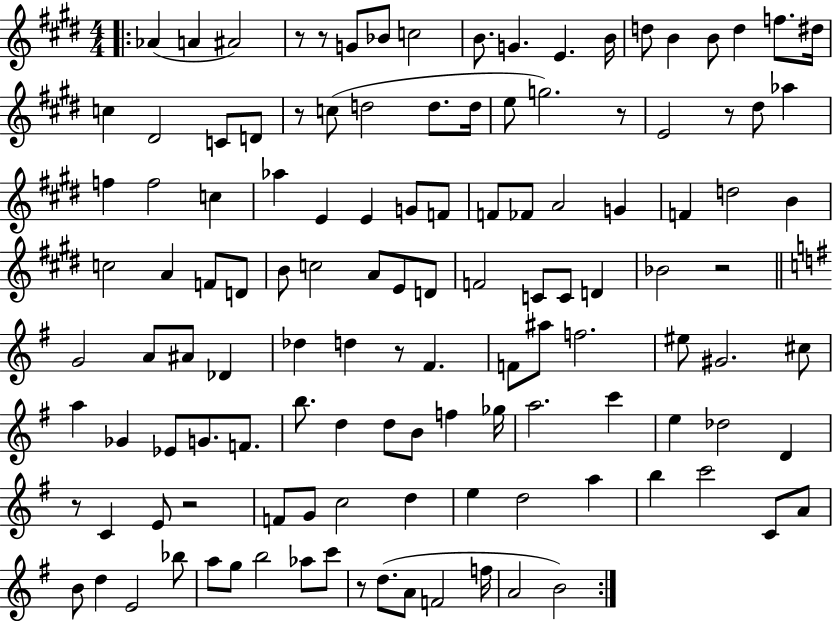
X:1
T:
M:4/4
L:1/8
K:E
|: (_A2 =A2 ^A4) | z z =G _B =c4 | B3/2 =G3 E3 B/2 | =d B2 B =d2 =f3/2 ^d/2 |
=c2 D4 =C =D | z (=c =d4 =d3/2 =d/2 | e =g6) z | E4 z d _a2 |
=f2 =f4 =c2 | _a2 E2 E2 =G =F | =F _F A4 =G2 | =F2 =d4 B2 |
=c4 A2 =F =D | B =c4 A E =D | =F4 =C =C =D2 | _B4 z4 ||
K:G
G4 A ^A _D2 | _d2 =d2 z F3 | =F ^a =f6 | ^e ^G6 ^c |
a2 _G2 _E =G3/2 =F3/2 | b3/2 d2 d B =f2 _g/2 | a6 c'2 | e2 _d4 =D2 |
z C2 E z4 | =F G c4 d2 | e2 d4 a2 | b2 c'4 C A |
B d2 E4 _b | a g b4 _a c' | z (d3/2 A =F4 =f/2 | A4 B4) :|